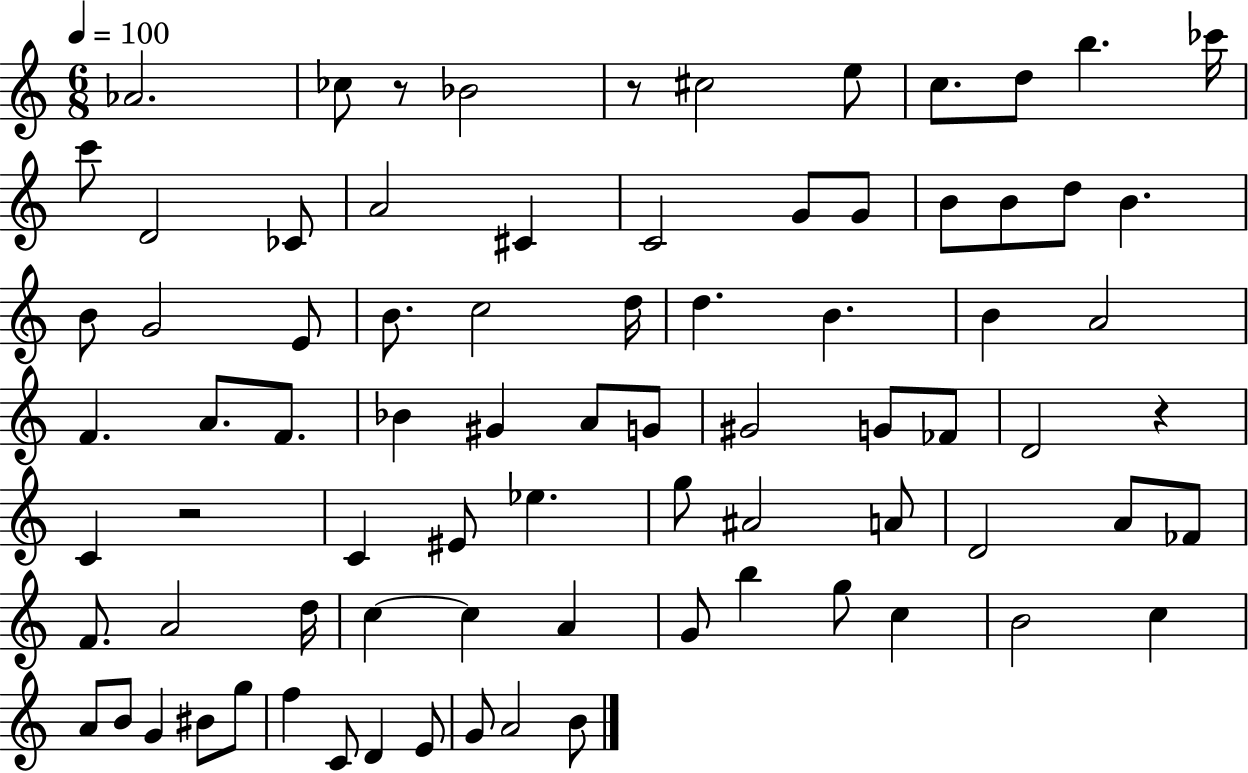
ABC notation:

X:1
T:
M:6/8
L:1/8
Q:1/4=100
K:C
_A6 | _c z _B4 | z ^c4 e | c3/2 d b3 _c'/2 |
c' D4 _C | A4 ^C2 | C4 G G | B B d B3 |
B G4 E | B3/2 c4 d/2 | d3 B3 | B2 A4 |
F3 A3/2 F3/2 | _B2 ^G2 A =G | ^G4 =G _F | D4 z2 |
C2 z4 | C2 ^E _e3 | g ^A4 =A | D4 A _F |
F3/2 A4 d/2 | c2- c2 A2 | G b2 g c2 | B4 c2 |
A B G2 ^B g | f2 C D2 E | G A4 B |]